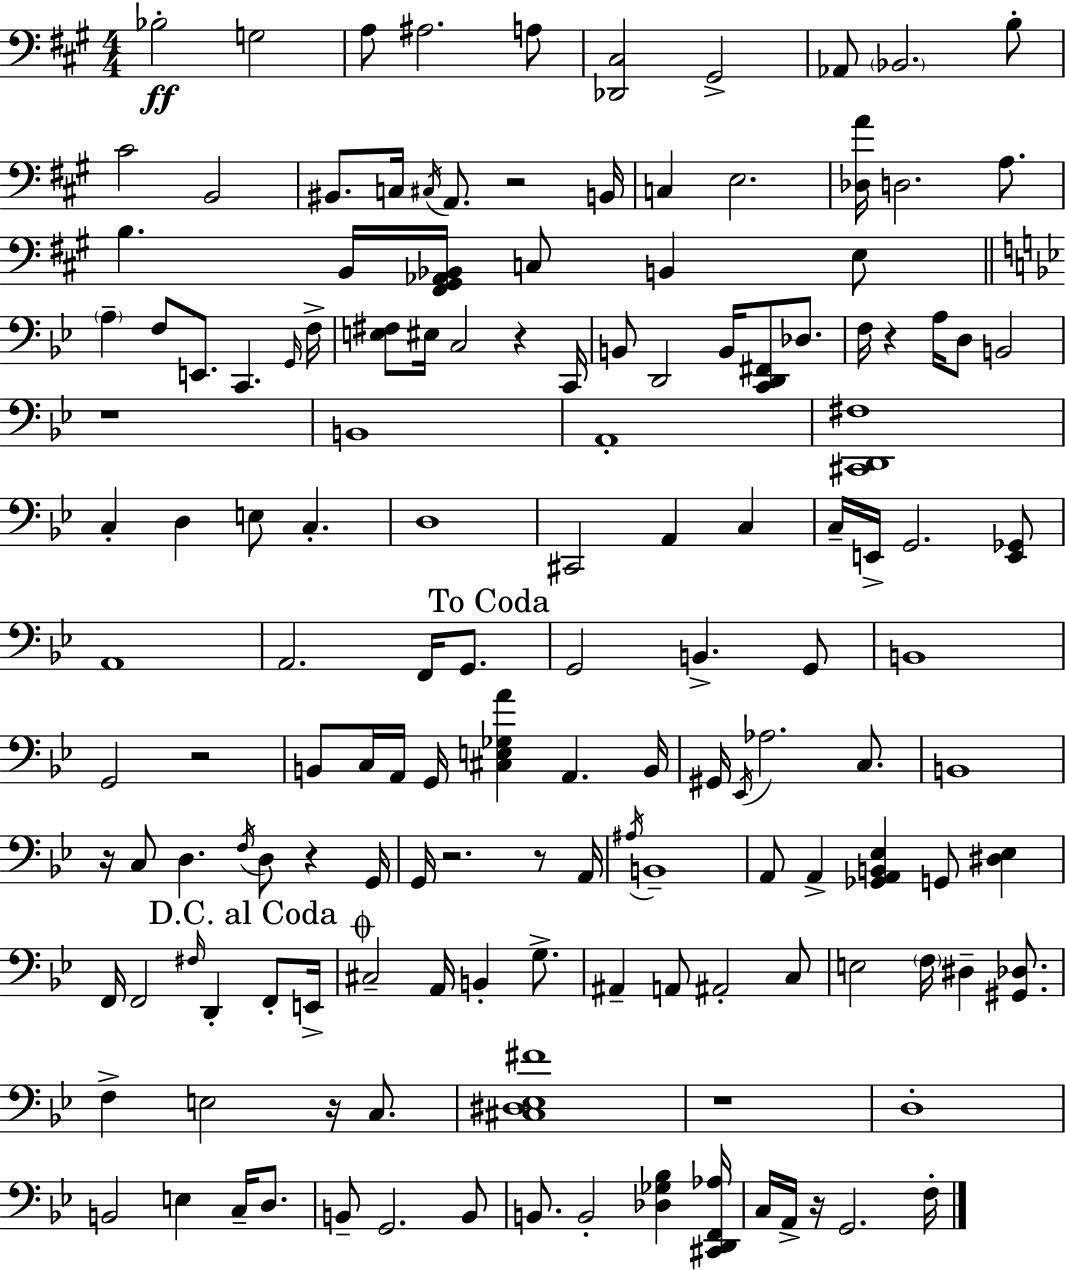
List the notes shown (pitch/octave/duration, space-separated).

Bb3/h G3/h A3/e A#3/h. A3/e [Db2,C#3]/h G#2/h Ab2/e Bb2/h. B3/e C#4/h B2/h B#2/e. C3/s {C#3/s} A2/e. R/h B2/s C3/q E3/h. [Db3,A4]/s D3/h. A3/e. B3/q. B2/s [F#2,G#2,Ab2,Bb2]/s C3/e B2/q E3/e A3/q F3/e E2/e. C2/q. {G2/s} F3/s [E3,F#3]/e E#3/s C3/h R/q C2/s B2/e D2/h B2/s [C2,D2,F#2]/e Db3/e. F3/s R/q A3/s D3/e B2/h R/w B2/w A2/w [C#2,D2,F#3]/w C3/q D3/q E3/e C3/q. D3/w C#2/h A2/q C3/q C3/s E2/s G2/h. [E2,Gb2]/e A2/w A2/h. F2/s G2/e. G2/h B2/q. G2/e B2/w G2/h R/h B2/e C3/s A2/s G2/s [C#3,E3,Gb3,A4]/q A2/q. B2/s G#2/s {Eb2/s} Ab3/h. C3/e. B2/w R/s C3/e D3/q. {F3/s} D3/e R/q G2/s G2/s R/h. R/e A2/s {A#3/s} B2/w A2/e A2/q [Gb2,A2,B2,Eb3]/q G2/e [D#3,Eb3]/q F2/s F2/h {F#3/s} D2/q F2/e E2/s C#3/h A2/s B2/q G3/e. A#2/q A2/e A#2/h C3/e E3/h F3/s D#3/q [G#2,Db3]/e. F3/q E3/h R/s C3/e. [C#3,D#3,Eb3,F#4]/w R/w D3/w B2/h E3/q C3/s D3/e. B2/e G2/h. B2/e B2/e. B2/h [Db3,Gb3,Bb3]/q [C#2,D2,F2,Ab3]/s C3/s A2/s R/s G2/h. F3/s